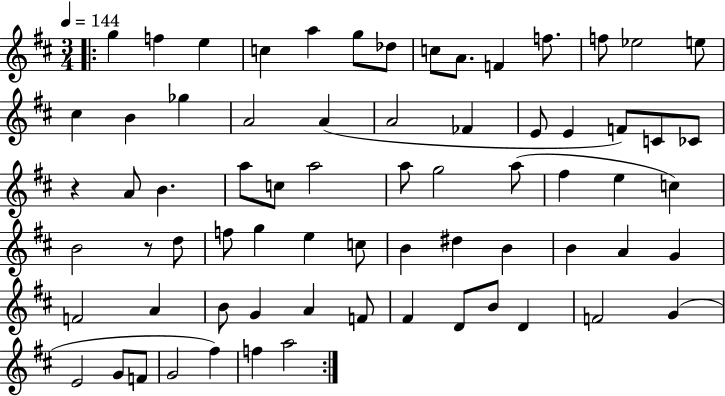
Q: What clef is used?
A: treble